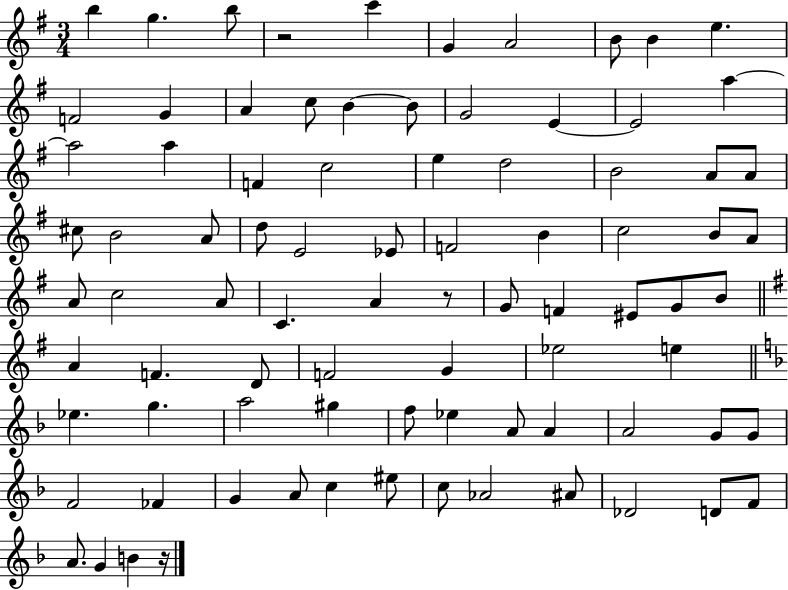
{
  \clef treble
  \numericTimeSignature
  \time 3/4
  \key g \major
  b''4 g''4. b''8 | r2 c'''4 | g'4 a'2 | b'8 b'4 e''4. | \break f'2 g'4 | a'4 c''8 b'4~ b'8 | g'2 e'4~ | e'2 a''4~ | \break a''2 a''4 | f'4 c''2 | e''4 d''2 | b'2 a'8 a'8 | \break cis''8 b'2 a'8 | d''8 e'2 ees'8 | f'2 b'4 | c''2 b'8 a'8 | \break a'8 c''2 a'8 | c'4. a'4 r8 | g'8 f'4 eis'8 g'8 b'8 | \bar "||" \break \key e \minor a'4 f'4. d'8 | f'2 g'4 | ees''2 e''4 | \bar "||" \break \key d \minor ees''4. g''4. | a''2 gis''4 | f''8 ees''4 a'8 a'4 | a'2 g'8 g'8 | \break f'2 fes'4 | g'4 a'8 c''4 eis''8 | c''8 aes'2 ais'8 | des'2 d'8 f'8 | \break a'8. g'4 b'4 r16 | \bar "|."
}